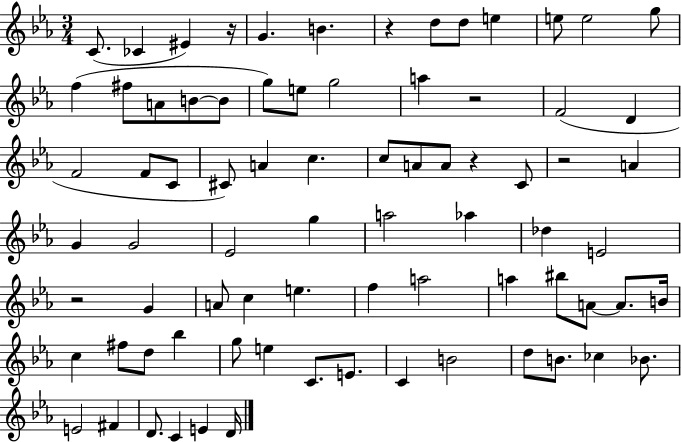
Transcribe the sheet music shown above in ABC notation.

X:1
T:
M:3/4
L:1/8
K:Eb
(C3/2 _C2 ^E2) z/2 | G3 =B3 | z2 d d =e2 | =e =e4 g |
(f2 ^f =A =B- =B | g) =e g4 | =a2 z4 | (F4 D2 |
F4 F C | ^C) =A2 =c3 | c =A =A z2 C | z4 =A2 |
G2 G4 | E4 g2 | =a4 _a2 | _d2 =E4 |
z4 G2 | =A c2 =e3 | f2 =a4 | =a2 ^b =A- =A3/2 =B/2 |
c2 ^f d b2 | g =e2 C3/2 =E3/2 | C2 =B4 | d =B3/2 _c2 _B3/2 |
=E4 ^F2 | D3/2 C2 =E2 D/2 |]